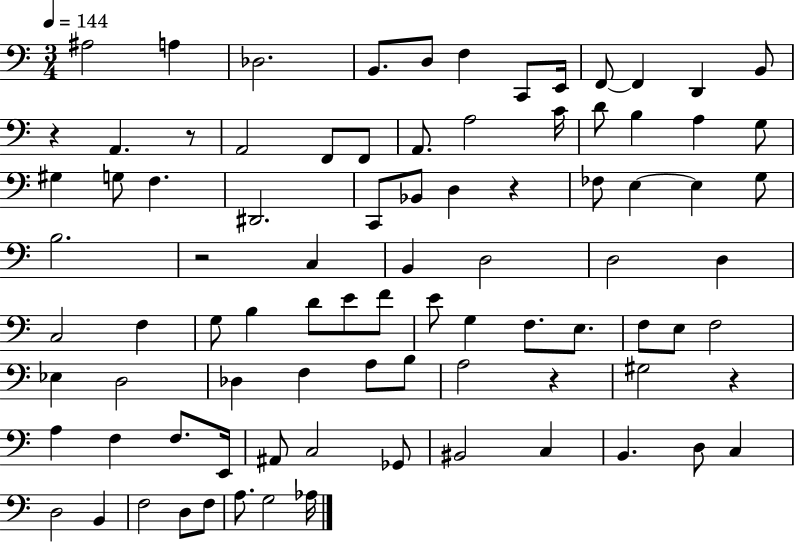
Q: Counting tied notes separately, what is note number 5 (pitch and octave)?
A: D3